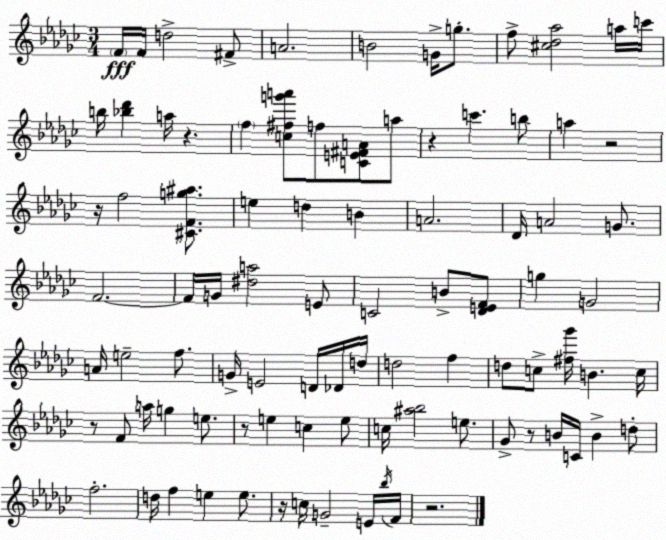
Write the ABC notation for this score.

X:1
T:
M:3/4
L:1/8
K:Ebm
!fff!F/2 F/2 !accent!=d4 !accent!^F | =A6 | =B4 !accent!=G/2 .=g3/2 | !accent!f [^cda]4 =a/2 =c'/2 |
=b/2 [_bd']2 =a/2 z3 | f2 [=c^f=g'=a'] =f [=C=E^F=A] =a | z2 =c'3 =b | =a2 z4 |
z/2 f4 [^CF=g^a]3/2 | =e2 =d2 =B2 | =A6 | D/2 =A4 =G3/2 |
F6- | F/2 =G/2 [^d=a]4 =E | =C4 !accent!=B [D=EF] | =g2 =G4 |
=A/2 !tenuto!=e4 f3/2 | !accent!=G/2 =E4 =D/2 _D/2 =d/2 | =d4 f2 | =d !accent!=c [^fg']/2 =B3 =c/2 |
z F =a/2 =g2 =e3/2 | z =e2 =c2 =e | =c/2 [^ab]4 =e3/2 | !accent!G z =B/2 =C/2 !accent!=B2 .=d |
.f6 | =d/2 f2 =e2 =e3/2 | z/2 =c/2 !tenuto!=G4 =E/2 {/b/2} F/2 | z6 |]